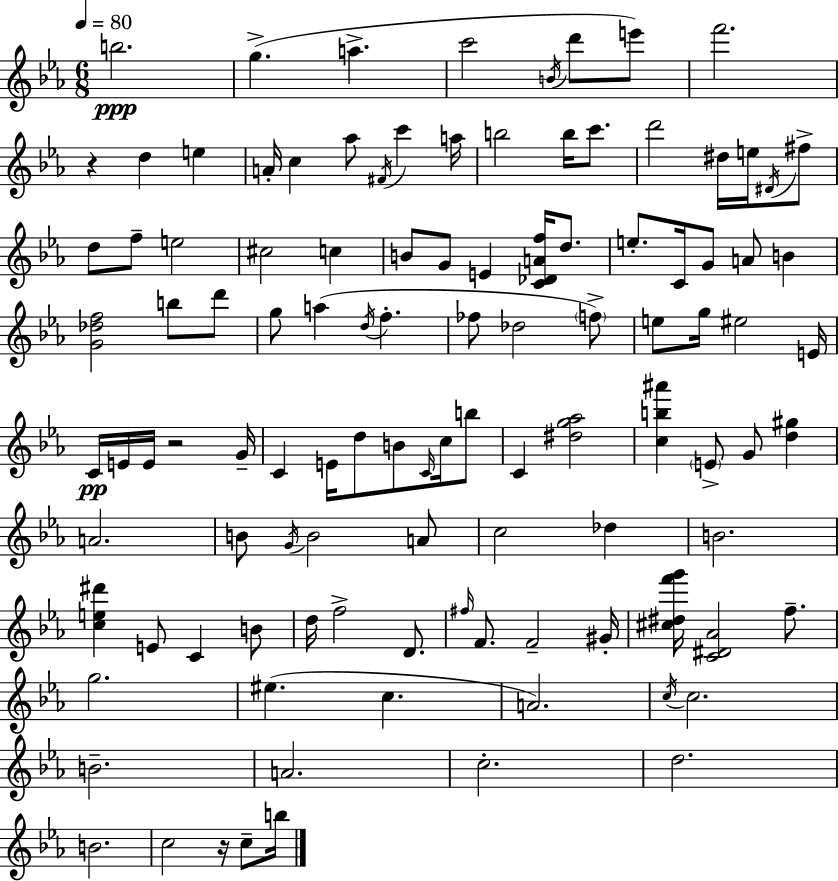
{
  \clef treble
  \numericTimeSignature
  \time 6/8
  \key c \minor
  \tempo 4 = 80
  b''2.\ppp | g''4.->( a''4.-> | c'''2 \acciaccatura { b'16 } d'''8 e'''8) | f'''2. | \break r4 d''4 e''4 | a'16-. c''4 aes''8 \acciaccatura { fis'16 } c'''4 a''16 | b''2 b''16 c'''8. | d'''2 dis''16 e''16 \acciaccatura { dis'16 } fis''8-> | \break d''8 f''8-- e''2 | cis''2 c''4 | b'8 g'8 e'4 <c' des' a' f''>16 d''8. | e''8.-. c'16 g'8 a'8 b'4 | \break <g' des'' f''>2 b''8 d'''8 | g''8 a''4( \acciaccatura { d''16 } f''4.-. | fes''8 des''2 \parenthesize f''8->) | e''8 g''16 eis''2 e'16 | \break c'16\pp e'16 e'16 r2 g'16-- | c'4 e'16 d''8 b'8 \grace { c'16 } c''16 b''8 | c'4 <dis'' g'' aes''>2 | <c'' b'' ais'''>4 \parenthesize e'8-> g'8 <d'' gis''>4 | \break a'2. | b'8 \acciaccatura { g'16 } b'2 a'8 | c''2 des''4 | b'2. | \break <c'' e'' dis'''>4 e'8 c'4 b'8 | d''16 f''2-> d'8. | \grace { fis''16 } f'8. f'2-- gis'16-. | <cis'' dis'' f''' g'''>16 <c' dis' aes'>2 f''8.-- | \break g''2. | eis''4.( c''4. | a'2.) | \acciaccatura { c''16 } c''2. | \break b'2.-- | a'2. | c''2.-. | d''2. | \break b'2. | c''2 r16 c''8-- b''16 | \bar "|."
}